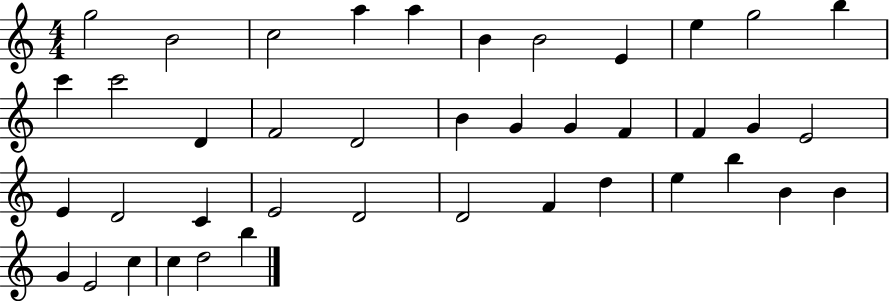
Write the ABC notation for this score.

X:1
T:
M:4/4
L:1/8
K:C
g4 B4 | c4 a2 a2 | B2 B4 E2 | e2 g4 b2 |
c'2 c'4 D2 | F4 D4 | B2 G2 G2 F2 | F2 G2 E4 |
E2 D4 C2 | E4 D4 | D4 F2 d2 | e2 b2 B2 B2 |
G2 E4 c2 | c2 d4 b2 |]